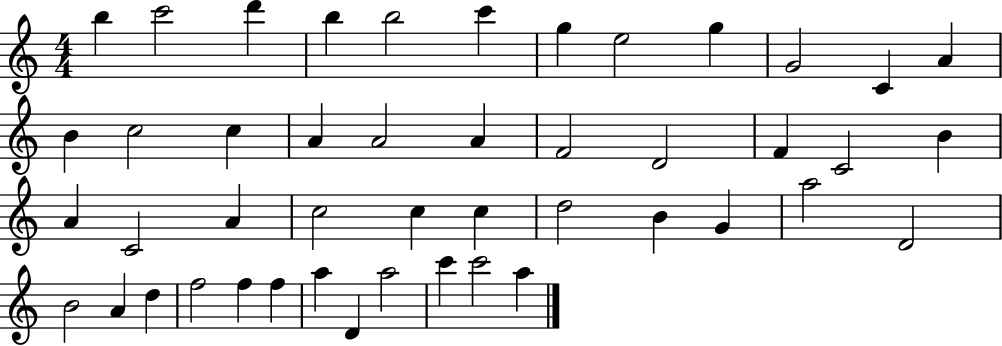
X:1
T:
M:4/4
L:1/8
K:C
b2 c'4 d'2 | b2 b4 c'2 | g2 e4 g2 | G4 C2 A2 |
B2 c4 c2 | A2 A4 A2 | F4 D4 | F2 C4 B2 |
A2 C4 A2 | c4 c2 c2 | d4 B2 G2 | a4 D4 |
B4 A2 d2 | f4 f2 f2 | a2 D2 a4 | c'2 c'4 a2 |]